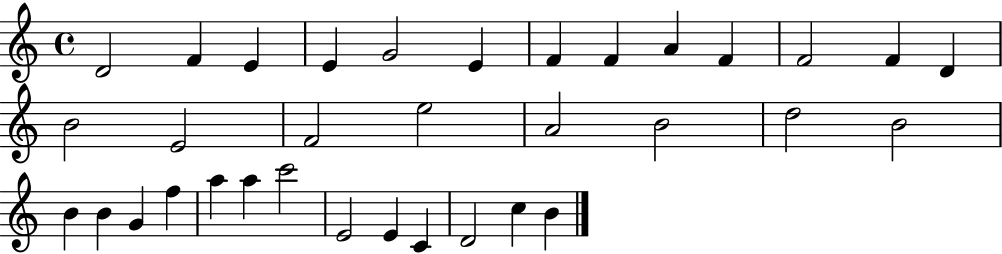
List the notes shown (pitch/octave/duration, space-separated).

D4/h F4/q E4/q E4/q G4/h E4/q F4/q F4/q A4/q F4/q F4/h F4/q D4/q B4/h E4/h F4/h E5/h A4/h B4/h D5/h B4/h B4/q B4/q G4/q F5/q A5/q A5/q C6/h E4/h E4/q C4/q D4/h C5/q B4/q